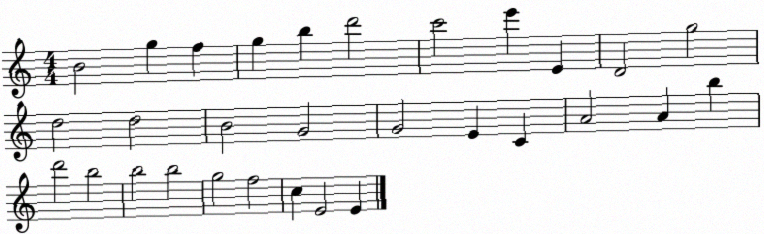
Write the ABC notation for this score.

X:1
T:
M:4/4
L:1/8
K:C
B4 g2 f2 | g2 b2 d'4 | c'4 e'2 E2 | D4 g4 |
d4 d4 | B4 G4 | G4 E2 C2 | A4 A2 b2 |
d'4 b4 | b4 b4 | g4 f4 | c2 E4 E2 |]